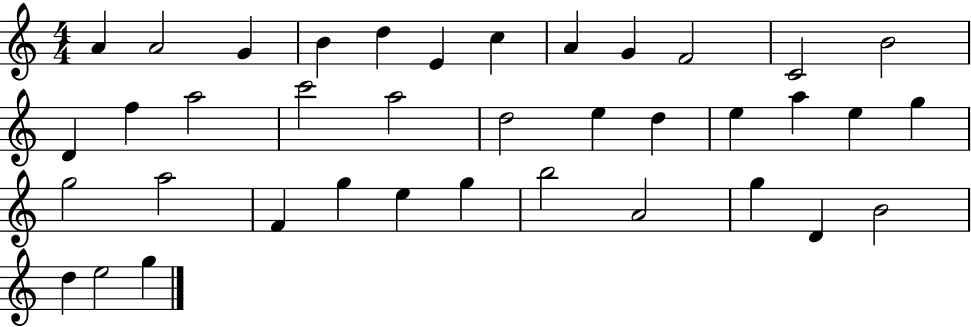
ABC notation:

X:1
T:
M:4/4
L:1/8
K:C
A2 A4 G2 | B2 d2 E2 c2 | A2 G2 F4 | C4 B4 |
D2 f2 a4 | c'4 a4 | d4 e2 d2 | e2 a2 e2 g2 |
g4 a4 | F2 g2 e2 g2 | b4 A4 | g2 D2 B4 |
d2 e4 g2 |]